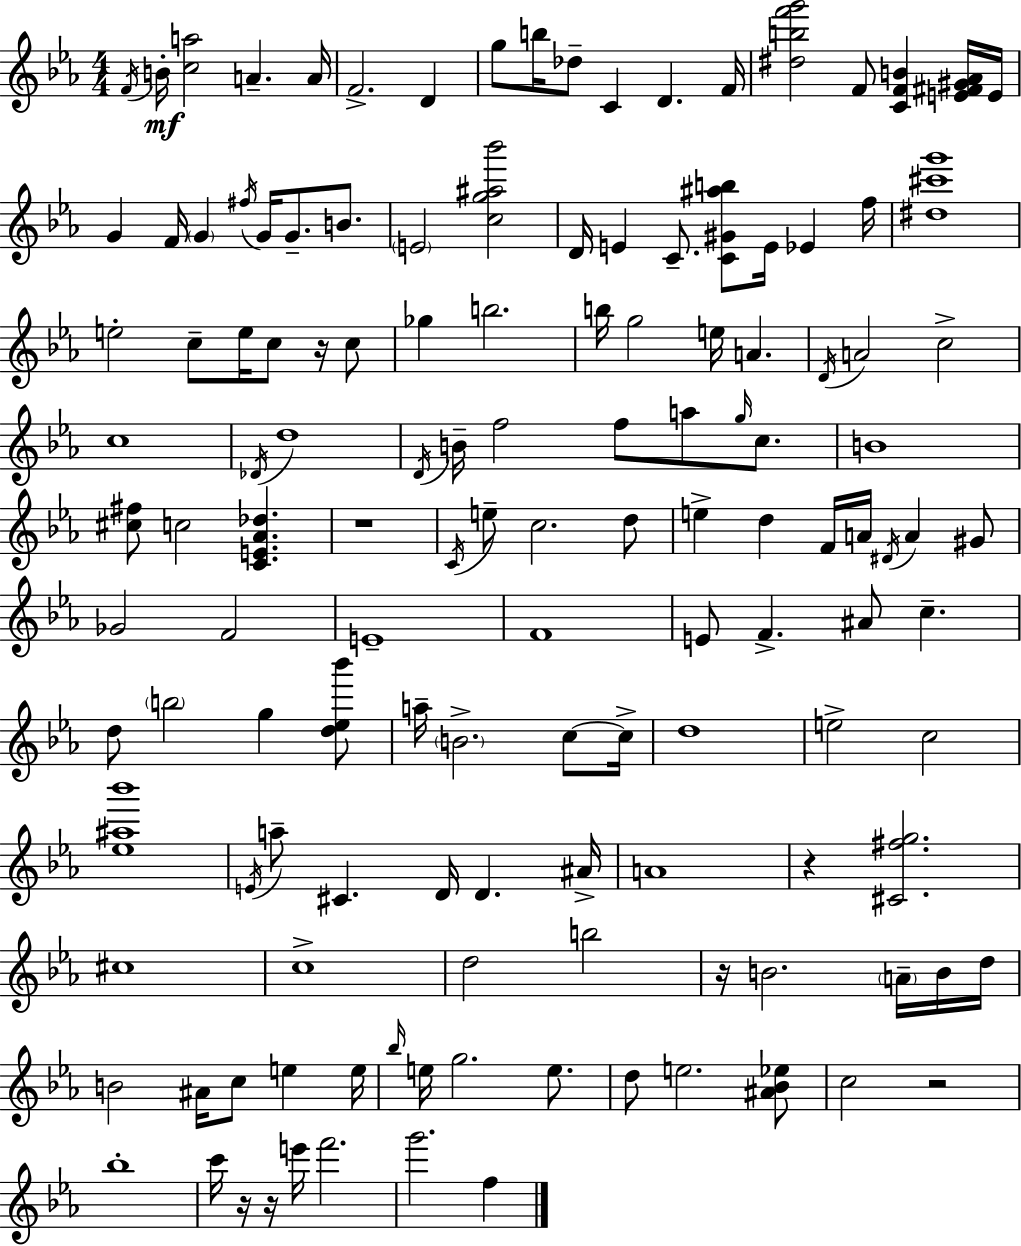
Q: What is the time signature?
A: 4/4